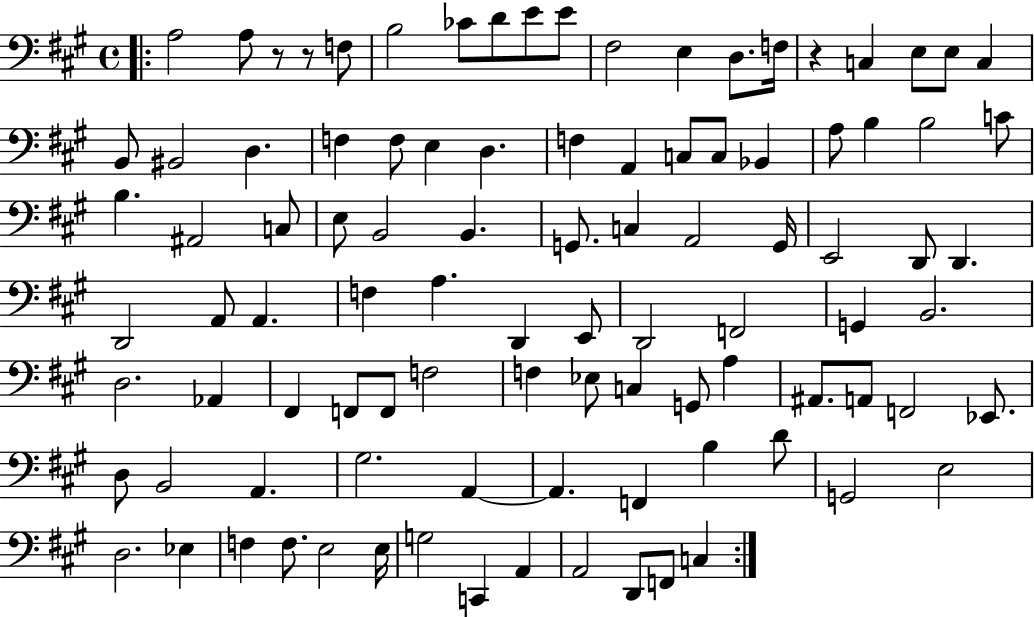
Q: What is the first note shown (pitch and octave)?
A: A3